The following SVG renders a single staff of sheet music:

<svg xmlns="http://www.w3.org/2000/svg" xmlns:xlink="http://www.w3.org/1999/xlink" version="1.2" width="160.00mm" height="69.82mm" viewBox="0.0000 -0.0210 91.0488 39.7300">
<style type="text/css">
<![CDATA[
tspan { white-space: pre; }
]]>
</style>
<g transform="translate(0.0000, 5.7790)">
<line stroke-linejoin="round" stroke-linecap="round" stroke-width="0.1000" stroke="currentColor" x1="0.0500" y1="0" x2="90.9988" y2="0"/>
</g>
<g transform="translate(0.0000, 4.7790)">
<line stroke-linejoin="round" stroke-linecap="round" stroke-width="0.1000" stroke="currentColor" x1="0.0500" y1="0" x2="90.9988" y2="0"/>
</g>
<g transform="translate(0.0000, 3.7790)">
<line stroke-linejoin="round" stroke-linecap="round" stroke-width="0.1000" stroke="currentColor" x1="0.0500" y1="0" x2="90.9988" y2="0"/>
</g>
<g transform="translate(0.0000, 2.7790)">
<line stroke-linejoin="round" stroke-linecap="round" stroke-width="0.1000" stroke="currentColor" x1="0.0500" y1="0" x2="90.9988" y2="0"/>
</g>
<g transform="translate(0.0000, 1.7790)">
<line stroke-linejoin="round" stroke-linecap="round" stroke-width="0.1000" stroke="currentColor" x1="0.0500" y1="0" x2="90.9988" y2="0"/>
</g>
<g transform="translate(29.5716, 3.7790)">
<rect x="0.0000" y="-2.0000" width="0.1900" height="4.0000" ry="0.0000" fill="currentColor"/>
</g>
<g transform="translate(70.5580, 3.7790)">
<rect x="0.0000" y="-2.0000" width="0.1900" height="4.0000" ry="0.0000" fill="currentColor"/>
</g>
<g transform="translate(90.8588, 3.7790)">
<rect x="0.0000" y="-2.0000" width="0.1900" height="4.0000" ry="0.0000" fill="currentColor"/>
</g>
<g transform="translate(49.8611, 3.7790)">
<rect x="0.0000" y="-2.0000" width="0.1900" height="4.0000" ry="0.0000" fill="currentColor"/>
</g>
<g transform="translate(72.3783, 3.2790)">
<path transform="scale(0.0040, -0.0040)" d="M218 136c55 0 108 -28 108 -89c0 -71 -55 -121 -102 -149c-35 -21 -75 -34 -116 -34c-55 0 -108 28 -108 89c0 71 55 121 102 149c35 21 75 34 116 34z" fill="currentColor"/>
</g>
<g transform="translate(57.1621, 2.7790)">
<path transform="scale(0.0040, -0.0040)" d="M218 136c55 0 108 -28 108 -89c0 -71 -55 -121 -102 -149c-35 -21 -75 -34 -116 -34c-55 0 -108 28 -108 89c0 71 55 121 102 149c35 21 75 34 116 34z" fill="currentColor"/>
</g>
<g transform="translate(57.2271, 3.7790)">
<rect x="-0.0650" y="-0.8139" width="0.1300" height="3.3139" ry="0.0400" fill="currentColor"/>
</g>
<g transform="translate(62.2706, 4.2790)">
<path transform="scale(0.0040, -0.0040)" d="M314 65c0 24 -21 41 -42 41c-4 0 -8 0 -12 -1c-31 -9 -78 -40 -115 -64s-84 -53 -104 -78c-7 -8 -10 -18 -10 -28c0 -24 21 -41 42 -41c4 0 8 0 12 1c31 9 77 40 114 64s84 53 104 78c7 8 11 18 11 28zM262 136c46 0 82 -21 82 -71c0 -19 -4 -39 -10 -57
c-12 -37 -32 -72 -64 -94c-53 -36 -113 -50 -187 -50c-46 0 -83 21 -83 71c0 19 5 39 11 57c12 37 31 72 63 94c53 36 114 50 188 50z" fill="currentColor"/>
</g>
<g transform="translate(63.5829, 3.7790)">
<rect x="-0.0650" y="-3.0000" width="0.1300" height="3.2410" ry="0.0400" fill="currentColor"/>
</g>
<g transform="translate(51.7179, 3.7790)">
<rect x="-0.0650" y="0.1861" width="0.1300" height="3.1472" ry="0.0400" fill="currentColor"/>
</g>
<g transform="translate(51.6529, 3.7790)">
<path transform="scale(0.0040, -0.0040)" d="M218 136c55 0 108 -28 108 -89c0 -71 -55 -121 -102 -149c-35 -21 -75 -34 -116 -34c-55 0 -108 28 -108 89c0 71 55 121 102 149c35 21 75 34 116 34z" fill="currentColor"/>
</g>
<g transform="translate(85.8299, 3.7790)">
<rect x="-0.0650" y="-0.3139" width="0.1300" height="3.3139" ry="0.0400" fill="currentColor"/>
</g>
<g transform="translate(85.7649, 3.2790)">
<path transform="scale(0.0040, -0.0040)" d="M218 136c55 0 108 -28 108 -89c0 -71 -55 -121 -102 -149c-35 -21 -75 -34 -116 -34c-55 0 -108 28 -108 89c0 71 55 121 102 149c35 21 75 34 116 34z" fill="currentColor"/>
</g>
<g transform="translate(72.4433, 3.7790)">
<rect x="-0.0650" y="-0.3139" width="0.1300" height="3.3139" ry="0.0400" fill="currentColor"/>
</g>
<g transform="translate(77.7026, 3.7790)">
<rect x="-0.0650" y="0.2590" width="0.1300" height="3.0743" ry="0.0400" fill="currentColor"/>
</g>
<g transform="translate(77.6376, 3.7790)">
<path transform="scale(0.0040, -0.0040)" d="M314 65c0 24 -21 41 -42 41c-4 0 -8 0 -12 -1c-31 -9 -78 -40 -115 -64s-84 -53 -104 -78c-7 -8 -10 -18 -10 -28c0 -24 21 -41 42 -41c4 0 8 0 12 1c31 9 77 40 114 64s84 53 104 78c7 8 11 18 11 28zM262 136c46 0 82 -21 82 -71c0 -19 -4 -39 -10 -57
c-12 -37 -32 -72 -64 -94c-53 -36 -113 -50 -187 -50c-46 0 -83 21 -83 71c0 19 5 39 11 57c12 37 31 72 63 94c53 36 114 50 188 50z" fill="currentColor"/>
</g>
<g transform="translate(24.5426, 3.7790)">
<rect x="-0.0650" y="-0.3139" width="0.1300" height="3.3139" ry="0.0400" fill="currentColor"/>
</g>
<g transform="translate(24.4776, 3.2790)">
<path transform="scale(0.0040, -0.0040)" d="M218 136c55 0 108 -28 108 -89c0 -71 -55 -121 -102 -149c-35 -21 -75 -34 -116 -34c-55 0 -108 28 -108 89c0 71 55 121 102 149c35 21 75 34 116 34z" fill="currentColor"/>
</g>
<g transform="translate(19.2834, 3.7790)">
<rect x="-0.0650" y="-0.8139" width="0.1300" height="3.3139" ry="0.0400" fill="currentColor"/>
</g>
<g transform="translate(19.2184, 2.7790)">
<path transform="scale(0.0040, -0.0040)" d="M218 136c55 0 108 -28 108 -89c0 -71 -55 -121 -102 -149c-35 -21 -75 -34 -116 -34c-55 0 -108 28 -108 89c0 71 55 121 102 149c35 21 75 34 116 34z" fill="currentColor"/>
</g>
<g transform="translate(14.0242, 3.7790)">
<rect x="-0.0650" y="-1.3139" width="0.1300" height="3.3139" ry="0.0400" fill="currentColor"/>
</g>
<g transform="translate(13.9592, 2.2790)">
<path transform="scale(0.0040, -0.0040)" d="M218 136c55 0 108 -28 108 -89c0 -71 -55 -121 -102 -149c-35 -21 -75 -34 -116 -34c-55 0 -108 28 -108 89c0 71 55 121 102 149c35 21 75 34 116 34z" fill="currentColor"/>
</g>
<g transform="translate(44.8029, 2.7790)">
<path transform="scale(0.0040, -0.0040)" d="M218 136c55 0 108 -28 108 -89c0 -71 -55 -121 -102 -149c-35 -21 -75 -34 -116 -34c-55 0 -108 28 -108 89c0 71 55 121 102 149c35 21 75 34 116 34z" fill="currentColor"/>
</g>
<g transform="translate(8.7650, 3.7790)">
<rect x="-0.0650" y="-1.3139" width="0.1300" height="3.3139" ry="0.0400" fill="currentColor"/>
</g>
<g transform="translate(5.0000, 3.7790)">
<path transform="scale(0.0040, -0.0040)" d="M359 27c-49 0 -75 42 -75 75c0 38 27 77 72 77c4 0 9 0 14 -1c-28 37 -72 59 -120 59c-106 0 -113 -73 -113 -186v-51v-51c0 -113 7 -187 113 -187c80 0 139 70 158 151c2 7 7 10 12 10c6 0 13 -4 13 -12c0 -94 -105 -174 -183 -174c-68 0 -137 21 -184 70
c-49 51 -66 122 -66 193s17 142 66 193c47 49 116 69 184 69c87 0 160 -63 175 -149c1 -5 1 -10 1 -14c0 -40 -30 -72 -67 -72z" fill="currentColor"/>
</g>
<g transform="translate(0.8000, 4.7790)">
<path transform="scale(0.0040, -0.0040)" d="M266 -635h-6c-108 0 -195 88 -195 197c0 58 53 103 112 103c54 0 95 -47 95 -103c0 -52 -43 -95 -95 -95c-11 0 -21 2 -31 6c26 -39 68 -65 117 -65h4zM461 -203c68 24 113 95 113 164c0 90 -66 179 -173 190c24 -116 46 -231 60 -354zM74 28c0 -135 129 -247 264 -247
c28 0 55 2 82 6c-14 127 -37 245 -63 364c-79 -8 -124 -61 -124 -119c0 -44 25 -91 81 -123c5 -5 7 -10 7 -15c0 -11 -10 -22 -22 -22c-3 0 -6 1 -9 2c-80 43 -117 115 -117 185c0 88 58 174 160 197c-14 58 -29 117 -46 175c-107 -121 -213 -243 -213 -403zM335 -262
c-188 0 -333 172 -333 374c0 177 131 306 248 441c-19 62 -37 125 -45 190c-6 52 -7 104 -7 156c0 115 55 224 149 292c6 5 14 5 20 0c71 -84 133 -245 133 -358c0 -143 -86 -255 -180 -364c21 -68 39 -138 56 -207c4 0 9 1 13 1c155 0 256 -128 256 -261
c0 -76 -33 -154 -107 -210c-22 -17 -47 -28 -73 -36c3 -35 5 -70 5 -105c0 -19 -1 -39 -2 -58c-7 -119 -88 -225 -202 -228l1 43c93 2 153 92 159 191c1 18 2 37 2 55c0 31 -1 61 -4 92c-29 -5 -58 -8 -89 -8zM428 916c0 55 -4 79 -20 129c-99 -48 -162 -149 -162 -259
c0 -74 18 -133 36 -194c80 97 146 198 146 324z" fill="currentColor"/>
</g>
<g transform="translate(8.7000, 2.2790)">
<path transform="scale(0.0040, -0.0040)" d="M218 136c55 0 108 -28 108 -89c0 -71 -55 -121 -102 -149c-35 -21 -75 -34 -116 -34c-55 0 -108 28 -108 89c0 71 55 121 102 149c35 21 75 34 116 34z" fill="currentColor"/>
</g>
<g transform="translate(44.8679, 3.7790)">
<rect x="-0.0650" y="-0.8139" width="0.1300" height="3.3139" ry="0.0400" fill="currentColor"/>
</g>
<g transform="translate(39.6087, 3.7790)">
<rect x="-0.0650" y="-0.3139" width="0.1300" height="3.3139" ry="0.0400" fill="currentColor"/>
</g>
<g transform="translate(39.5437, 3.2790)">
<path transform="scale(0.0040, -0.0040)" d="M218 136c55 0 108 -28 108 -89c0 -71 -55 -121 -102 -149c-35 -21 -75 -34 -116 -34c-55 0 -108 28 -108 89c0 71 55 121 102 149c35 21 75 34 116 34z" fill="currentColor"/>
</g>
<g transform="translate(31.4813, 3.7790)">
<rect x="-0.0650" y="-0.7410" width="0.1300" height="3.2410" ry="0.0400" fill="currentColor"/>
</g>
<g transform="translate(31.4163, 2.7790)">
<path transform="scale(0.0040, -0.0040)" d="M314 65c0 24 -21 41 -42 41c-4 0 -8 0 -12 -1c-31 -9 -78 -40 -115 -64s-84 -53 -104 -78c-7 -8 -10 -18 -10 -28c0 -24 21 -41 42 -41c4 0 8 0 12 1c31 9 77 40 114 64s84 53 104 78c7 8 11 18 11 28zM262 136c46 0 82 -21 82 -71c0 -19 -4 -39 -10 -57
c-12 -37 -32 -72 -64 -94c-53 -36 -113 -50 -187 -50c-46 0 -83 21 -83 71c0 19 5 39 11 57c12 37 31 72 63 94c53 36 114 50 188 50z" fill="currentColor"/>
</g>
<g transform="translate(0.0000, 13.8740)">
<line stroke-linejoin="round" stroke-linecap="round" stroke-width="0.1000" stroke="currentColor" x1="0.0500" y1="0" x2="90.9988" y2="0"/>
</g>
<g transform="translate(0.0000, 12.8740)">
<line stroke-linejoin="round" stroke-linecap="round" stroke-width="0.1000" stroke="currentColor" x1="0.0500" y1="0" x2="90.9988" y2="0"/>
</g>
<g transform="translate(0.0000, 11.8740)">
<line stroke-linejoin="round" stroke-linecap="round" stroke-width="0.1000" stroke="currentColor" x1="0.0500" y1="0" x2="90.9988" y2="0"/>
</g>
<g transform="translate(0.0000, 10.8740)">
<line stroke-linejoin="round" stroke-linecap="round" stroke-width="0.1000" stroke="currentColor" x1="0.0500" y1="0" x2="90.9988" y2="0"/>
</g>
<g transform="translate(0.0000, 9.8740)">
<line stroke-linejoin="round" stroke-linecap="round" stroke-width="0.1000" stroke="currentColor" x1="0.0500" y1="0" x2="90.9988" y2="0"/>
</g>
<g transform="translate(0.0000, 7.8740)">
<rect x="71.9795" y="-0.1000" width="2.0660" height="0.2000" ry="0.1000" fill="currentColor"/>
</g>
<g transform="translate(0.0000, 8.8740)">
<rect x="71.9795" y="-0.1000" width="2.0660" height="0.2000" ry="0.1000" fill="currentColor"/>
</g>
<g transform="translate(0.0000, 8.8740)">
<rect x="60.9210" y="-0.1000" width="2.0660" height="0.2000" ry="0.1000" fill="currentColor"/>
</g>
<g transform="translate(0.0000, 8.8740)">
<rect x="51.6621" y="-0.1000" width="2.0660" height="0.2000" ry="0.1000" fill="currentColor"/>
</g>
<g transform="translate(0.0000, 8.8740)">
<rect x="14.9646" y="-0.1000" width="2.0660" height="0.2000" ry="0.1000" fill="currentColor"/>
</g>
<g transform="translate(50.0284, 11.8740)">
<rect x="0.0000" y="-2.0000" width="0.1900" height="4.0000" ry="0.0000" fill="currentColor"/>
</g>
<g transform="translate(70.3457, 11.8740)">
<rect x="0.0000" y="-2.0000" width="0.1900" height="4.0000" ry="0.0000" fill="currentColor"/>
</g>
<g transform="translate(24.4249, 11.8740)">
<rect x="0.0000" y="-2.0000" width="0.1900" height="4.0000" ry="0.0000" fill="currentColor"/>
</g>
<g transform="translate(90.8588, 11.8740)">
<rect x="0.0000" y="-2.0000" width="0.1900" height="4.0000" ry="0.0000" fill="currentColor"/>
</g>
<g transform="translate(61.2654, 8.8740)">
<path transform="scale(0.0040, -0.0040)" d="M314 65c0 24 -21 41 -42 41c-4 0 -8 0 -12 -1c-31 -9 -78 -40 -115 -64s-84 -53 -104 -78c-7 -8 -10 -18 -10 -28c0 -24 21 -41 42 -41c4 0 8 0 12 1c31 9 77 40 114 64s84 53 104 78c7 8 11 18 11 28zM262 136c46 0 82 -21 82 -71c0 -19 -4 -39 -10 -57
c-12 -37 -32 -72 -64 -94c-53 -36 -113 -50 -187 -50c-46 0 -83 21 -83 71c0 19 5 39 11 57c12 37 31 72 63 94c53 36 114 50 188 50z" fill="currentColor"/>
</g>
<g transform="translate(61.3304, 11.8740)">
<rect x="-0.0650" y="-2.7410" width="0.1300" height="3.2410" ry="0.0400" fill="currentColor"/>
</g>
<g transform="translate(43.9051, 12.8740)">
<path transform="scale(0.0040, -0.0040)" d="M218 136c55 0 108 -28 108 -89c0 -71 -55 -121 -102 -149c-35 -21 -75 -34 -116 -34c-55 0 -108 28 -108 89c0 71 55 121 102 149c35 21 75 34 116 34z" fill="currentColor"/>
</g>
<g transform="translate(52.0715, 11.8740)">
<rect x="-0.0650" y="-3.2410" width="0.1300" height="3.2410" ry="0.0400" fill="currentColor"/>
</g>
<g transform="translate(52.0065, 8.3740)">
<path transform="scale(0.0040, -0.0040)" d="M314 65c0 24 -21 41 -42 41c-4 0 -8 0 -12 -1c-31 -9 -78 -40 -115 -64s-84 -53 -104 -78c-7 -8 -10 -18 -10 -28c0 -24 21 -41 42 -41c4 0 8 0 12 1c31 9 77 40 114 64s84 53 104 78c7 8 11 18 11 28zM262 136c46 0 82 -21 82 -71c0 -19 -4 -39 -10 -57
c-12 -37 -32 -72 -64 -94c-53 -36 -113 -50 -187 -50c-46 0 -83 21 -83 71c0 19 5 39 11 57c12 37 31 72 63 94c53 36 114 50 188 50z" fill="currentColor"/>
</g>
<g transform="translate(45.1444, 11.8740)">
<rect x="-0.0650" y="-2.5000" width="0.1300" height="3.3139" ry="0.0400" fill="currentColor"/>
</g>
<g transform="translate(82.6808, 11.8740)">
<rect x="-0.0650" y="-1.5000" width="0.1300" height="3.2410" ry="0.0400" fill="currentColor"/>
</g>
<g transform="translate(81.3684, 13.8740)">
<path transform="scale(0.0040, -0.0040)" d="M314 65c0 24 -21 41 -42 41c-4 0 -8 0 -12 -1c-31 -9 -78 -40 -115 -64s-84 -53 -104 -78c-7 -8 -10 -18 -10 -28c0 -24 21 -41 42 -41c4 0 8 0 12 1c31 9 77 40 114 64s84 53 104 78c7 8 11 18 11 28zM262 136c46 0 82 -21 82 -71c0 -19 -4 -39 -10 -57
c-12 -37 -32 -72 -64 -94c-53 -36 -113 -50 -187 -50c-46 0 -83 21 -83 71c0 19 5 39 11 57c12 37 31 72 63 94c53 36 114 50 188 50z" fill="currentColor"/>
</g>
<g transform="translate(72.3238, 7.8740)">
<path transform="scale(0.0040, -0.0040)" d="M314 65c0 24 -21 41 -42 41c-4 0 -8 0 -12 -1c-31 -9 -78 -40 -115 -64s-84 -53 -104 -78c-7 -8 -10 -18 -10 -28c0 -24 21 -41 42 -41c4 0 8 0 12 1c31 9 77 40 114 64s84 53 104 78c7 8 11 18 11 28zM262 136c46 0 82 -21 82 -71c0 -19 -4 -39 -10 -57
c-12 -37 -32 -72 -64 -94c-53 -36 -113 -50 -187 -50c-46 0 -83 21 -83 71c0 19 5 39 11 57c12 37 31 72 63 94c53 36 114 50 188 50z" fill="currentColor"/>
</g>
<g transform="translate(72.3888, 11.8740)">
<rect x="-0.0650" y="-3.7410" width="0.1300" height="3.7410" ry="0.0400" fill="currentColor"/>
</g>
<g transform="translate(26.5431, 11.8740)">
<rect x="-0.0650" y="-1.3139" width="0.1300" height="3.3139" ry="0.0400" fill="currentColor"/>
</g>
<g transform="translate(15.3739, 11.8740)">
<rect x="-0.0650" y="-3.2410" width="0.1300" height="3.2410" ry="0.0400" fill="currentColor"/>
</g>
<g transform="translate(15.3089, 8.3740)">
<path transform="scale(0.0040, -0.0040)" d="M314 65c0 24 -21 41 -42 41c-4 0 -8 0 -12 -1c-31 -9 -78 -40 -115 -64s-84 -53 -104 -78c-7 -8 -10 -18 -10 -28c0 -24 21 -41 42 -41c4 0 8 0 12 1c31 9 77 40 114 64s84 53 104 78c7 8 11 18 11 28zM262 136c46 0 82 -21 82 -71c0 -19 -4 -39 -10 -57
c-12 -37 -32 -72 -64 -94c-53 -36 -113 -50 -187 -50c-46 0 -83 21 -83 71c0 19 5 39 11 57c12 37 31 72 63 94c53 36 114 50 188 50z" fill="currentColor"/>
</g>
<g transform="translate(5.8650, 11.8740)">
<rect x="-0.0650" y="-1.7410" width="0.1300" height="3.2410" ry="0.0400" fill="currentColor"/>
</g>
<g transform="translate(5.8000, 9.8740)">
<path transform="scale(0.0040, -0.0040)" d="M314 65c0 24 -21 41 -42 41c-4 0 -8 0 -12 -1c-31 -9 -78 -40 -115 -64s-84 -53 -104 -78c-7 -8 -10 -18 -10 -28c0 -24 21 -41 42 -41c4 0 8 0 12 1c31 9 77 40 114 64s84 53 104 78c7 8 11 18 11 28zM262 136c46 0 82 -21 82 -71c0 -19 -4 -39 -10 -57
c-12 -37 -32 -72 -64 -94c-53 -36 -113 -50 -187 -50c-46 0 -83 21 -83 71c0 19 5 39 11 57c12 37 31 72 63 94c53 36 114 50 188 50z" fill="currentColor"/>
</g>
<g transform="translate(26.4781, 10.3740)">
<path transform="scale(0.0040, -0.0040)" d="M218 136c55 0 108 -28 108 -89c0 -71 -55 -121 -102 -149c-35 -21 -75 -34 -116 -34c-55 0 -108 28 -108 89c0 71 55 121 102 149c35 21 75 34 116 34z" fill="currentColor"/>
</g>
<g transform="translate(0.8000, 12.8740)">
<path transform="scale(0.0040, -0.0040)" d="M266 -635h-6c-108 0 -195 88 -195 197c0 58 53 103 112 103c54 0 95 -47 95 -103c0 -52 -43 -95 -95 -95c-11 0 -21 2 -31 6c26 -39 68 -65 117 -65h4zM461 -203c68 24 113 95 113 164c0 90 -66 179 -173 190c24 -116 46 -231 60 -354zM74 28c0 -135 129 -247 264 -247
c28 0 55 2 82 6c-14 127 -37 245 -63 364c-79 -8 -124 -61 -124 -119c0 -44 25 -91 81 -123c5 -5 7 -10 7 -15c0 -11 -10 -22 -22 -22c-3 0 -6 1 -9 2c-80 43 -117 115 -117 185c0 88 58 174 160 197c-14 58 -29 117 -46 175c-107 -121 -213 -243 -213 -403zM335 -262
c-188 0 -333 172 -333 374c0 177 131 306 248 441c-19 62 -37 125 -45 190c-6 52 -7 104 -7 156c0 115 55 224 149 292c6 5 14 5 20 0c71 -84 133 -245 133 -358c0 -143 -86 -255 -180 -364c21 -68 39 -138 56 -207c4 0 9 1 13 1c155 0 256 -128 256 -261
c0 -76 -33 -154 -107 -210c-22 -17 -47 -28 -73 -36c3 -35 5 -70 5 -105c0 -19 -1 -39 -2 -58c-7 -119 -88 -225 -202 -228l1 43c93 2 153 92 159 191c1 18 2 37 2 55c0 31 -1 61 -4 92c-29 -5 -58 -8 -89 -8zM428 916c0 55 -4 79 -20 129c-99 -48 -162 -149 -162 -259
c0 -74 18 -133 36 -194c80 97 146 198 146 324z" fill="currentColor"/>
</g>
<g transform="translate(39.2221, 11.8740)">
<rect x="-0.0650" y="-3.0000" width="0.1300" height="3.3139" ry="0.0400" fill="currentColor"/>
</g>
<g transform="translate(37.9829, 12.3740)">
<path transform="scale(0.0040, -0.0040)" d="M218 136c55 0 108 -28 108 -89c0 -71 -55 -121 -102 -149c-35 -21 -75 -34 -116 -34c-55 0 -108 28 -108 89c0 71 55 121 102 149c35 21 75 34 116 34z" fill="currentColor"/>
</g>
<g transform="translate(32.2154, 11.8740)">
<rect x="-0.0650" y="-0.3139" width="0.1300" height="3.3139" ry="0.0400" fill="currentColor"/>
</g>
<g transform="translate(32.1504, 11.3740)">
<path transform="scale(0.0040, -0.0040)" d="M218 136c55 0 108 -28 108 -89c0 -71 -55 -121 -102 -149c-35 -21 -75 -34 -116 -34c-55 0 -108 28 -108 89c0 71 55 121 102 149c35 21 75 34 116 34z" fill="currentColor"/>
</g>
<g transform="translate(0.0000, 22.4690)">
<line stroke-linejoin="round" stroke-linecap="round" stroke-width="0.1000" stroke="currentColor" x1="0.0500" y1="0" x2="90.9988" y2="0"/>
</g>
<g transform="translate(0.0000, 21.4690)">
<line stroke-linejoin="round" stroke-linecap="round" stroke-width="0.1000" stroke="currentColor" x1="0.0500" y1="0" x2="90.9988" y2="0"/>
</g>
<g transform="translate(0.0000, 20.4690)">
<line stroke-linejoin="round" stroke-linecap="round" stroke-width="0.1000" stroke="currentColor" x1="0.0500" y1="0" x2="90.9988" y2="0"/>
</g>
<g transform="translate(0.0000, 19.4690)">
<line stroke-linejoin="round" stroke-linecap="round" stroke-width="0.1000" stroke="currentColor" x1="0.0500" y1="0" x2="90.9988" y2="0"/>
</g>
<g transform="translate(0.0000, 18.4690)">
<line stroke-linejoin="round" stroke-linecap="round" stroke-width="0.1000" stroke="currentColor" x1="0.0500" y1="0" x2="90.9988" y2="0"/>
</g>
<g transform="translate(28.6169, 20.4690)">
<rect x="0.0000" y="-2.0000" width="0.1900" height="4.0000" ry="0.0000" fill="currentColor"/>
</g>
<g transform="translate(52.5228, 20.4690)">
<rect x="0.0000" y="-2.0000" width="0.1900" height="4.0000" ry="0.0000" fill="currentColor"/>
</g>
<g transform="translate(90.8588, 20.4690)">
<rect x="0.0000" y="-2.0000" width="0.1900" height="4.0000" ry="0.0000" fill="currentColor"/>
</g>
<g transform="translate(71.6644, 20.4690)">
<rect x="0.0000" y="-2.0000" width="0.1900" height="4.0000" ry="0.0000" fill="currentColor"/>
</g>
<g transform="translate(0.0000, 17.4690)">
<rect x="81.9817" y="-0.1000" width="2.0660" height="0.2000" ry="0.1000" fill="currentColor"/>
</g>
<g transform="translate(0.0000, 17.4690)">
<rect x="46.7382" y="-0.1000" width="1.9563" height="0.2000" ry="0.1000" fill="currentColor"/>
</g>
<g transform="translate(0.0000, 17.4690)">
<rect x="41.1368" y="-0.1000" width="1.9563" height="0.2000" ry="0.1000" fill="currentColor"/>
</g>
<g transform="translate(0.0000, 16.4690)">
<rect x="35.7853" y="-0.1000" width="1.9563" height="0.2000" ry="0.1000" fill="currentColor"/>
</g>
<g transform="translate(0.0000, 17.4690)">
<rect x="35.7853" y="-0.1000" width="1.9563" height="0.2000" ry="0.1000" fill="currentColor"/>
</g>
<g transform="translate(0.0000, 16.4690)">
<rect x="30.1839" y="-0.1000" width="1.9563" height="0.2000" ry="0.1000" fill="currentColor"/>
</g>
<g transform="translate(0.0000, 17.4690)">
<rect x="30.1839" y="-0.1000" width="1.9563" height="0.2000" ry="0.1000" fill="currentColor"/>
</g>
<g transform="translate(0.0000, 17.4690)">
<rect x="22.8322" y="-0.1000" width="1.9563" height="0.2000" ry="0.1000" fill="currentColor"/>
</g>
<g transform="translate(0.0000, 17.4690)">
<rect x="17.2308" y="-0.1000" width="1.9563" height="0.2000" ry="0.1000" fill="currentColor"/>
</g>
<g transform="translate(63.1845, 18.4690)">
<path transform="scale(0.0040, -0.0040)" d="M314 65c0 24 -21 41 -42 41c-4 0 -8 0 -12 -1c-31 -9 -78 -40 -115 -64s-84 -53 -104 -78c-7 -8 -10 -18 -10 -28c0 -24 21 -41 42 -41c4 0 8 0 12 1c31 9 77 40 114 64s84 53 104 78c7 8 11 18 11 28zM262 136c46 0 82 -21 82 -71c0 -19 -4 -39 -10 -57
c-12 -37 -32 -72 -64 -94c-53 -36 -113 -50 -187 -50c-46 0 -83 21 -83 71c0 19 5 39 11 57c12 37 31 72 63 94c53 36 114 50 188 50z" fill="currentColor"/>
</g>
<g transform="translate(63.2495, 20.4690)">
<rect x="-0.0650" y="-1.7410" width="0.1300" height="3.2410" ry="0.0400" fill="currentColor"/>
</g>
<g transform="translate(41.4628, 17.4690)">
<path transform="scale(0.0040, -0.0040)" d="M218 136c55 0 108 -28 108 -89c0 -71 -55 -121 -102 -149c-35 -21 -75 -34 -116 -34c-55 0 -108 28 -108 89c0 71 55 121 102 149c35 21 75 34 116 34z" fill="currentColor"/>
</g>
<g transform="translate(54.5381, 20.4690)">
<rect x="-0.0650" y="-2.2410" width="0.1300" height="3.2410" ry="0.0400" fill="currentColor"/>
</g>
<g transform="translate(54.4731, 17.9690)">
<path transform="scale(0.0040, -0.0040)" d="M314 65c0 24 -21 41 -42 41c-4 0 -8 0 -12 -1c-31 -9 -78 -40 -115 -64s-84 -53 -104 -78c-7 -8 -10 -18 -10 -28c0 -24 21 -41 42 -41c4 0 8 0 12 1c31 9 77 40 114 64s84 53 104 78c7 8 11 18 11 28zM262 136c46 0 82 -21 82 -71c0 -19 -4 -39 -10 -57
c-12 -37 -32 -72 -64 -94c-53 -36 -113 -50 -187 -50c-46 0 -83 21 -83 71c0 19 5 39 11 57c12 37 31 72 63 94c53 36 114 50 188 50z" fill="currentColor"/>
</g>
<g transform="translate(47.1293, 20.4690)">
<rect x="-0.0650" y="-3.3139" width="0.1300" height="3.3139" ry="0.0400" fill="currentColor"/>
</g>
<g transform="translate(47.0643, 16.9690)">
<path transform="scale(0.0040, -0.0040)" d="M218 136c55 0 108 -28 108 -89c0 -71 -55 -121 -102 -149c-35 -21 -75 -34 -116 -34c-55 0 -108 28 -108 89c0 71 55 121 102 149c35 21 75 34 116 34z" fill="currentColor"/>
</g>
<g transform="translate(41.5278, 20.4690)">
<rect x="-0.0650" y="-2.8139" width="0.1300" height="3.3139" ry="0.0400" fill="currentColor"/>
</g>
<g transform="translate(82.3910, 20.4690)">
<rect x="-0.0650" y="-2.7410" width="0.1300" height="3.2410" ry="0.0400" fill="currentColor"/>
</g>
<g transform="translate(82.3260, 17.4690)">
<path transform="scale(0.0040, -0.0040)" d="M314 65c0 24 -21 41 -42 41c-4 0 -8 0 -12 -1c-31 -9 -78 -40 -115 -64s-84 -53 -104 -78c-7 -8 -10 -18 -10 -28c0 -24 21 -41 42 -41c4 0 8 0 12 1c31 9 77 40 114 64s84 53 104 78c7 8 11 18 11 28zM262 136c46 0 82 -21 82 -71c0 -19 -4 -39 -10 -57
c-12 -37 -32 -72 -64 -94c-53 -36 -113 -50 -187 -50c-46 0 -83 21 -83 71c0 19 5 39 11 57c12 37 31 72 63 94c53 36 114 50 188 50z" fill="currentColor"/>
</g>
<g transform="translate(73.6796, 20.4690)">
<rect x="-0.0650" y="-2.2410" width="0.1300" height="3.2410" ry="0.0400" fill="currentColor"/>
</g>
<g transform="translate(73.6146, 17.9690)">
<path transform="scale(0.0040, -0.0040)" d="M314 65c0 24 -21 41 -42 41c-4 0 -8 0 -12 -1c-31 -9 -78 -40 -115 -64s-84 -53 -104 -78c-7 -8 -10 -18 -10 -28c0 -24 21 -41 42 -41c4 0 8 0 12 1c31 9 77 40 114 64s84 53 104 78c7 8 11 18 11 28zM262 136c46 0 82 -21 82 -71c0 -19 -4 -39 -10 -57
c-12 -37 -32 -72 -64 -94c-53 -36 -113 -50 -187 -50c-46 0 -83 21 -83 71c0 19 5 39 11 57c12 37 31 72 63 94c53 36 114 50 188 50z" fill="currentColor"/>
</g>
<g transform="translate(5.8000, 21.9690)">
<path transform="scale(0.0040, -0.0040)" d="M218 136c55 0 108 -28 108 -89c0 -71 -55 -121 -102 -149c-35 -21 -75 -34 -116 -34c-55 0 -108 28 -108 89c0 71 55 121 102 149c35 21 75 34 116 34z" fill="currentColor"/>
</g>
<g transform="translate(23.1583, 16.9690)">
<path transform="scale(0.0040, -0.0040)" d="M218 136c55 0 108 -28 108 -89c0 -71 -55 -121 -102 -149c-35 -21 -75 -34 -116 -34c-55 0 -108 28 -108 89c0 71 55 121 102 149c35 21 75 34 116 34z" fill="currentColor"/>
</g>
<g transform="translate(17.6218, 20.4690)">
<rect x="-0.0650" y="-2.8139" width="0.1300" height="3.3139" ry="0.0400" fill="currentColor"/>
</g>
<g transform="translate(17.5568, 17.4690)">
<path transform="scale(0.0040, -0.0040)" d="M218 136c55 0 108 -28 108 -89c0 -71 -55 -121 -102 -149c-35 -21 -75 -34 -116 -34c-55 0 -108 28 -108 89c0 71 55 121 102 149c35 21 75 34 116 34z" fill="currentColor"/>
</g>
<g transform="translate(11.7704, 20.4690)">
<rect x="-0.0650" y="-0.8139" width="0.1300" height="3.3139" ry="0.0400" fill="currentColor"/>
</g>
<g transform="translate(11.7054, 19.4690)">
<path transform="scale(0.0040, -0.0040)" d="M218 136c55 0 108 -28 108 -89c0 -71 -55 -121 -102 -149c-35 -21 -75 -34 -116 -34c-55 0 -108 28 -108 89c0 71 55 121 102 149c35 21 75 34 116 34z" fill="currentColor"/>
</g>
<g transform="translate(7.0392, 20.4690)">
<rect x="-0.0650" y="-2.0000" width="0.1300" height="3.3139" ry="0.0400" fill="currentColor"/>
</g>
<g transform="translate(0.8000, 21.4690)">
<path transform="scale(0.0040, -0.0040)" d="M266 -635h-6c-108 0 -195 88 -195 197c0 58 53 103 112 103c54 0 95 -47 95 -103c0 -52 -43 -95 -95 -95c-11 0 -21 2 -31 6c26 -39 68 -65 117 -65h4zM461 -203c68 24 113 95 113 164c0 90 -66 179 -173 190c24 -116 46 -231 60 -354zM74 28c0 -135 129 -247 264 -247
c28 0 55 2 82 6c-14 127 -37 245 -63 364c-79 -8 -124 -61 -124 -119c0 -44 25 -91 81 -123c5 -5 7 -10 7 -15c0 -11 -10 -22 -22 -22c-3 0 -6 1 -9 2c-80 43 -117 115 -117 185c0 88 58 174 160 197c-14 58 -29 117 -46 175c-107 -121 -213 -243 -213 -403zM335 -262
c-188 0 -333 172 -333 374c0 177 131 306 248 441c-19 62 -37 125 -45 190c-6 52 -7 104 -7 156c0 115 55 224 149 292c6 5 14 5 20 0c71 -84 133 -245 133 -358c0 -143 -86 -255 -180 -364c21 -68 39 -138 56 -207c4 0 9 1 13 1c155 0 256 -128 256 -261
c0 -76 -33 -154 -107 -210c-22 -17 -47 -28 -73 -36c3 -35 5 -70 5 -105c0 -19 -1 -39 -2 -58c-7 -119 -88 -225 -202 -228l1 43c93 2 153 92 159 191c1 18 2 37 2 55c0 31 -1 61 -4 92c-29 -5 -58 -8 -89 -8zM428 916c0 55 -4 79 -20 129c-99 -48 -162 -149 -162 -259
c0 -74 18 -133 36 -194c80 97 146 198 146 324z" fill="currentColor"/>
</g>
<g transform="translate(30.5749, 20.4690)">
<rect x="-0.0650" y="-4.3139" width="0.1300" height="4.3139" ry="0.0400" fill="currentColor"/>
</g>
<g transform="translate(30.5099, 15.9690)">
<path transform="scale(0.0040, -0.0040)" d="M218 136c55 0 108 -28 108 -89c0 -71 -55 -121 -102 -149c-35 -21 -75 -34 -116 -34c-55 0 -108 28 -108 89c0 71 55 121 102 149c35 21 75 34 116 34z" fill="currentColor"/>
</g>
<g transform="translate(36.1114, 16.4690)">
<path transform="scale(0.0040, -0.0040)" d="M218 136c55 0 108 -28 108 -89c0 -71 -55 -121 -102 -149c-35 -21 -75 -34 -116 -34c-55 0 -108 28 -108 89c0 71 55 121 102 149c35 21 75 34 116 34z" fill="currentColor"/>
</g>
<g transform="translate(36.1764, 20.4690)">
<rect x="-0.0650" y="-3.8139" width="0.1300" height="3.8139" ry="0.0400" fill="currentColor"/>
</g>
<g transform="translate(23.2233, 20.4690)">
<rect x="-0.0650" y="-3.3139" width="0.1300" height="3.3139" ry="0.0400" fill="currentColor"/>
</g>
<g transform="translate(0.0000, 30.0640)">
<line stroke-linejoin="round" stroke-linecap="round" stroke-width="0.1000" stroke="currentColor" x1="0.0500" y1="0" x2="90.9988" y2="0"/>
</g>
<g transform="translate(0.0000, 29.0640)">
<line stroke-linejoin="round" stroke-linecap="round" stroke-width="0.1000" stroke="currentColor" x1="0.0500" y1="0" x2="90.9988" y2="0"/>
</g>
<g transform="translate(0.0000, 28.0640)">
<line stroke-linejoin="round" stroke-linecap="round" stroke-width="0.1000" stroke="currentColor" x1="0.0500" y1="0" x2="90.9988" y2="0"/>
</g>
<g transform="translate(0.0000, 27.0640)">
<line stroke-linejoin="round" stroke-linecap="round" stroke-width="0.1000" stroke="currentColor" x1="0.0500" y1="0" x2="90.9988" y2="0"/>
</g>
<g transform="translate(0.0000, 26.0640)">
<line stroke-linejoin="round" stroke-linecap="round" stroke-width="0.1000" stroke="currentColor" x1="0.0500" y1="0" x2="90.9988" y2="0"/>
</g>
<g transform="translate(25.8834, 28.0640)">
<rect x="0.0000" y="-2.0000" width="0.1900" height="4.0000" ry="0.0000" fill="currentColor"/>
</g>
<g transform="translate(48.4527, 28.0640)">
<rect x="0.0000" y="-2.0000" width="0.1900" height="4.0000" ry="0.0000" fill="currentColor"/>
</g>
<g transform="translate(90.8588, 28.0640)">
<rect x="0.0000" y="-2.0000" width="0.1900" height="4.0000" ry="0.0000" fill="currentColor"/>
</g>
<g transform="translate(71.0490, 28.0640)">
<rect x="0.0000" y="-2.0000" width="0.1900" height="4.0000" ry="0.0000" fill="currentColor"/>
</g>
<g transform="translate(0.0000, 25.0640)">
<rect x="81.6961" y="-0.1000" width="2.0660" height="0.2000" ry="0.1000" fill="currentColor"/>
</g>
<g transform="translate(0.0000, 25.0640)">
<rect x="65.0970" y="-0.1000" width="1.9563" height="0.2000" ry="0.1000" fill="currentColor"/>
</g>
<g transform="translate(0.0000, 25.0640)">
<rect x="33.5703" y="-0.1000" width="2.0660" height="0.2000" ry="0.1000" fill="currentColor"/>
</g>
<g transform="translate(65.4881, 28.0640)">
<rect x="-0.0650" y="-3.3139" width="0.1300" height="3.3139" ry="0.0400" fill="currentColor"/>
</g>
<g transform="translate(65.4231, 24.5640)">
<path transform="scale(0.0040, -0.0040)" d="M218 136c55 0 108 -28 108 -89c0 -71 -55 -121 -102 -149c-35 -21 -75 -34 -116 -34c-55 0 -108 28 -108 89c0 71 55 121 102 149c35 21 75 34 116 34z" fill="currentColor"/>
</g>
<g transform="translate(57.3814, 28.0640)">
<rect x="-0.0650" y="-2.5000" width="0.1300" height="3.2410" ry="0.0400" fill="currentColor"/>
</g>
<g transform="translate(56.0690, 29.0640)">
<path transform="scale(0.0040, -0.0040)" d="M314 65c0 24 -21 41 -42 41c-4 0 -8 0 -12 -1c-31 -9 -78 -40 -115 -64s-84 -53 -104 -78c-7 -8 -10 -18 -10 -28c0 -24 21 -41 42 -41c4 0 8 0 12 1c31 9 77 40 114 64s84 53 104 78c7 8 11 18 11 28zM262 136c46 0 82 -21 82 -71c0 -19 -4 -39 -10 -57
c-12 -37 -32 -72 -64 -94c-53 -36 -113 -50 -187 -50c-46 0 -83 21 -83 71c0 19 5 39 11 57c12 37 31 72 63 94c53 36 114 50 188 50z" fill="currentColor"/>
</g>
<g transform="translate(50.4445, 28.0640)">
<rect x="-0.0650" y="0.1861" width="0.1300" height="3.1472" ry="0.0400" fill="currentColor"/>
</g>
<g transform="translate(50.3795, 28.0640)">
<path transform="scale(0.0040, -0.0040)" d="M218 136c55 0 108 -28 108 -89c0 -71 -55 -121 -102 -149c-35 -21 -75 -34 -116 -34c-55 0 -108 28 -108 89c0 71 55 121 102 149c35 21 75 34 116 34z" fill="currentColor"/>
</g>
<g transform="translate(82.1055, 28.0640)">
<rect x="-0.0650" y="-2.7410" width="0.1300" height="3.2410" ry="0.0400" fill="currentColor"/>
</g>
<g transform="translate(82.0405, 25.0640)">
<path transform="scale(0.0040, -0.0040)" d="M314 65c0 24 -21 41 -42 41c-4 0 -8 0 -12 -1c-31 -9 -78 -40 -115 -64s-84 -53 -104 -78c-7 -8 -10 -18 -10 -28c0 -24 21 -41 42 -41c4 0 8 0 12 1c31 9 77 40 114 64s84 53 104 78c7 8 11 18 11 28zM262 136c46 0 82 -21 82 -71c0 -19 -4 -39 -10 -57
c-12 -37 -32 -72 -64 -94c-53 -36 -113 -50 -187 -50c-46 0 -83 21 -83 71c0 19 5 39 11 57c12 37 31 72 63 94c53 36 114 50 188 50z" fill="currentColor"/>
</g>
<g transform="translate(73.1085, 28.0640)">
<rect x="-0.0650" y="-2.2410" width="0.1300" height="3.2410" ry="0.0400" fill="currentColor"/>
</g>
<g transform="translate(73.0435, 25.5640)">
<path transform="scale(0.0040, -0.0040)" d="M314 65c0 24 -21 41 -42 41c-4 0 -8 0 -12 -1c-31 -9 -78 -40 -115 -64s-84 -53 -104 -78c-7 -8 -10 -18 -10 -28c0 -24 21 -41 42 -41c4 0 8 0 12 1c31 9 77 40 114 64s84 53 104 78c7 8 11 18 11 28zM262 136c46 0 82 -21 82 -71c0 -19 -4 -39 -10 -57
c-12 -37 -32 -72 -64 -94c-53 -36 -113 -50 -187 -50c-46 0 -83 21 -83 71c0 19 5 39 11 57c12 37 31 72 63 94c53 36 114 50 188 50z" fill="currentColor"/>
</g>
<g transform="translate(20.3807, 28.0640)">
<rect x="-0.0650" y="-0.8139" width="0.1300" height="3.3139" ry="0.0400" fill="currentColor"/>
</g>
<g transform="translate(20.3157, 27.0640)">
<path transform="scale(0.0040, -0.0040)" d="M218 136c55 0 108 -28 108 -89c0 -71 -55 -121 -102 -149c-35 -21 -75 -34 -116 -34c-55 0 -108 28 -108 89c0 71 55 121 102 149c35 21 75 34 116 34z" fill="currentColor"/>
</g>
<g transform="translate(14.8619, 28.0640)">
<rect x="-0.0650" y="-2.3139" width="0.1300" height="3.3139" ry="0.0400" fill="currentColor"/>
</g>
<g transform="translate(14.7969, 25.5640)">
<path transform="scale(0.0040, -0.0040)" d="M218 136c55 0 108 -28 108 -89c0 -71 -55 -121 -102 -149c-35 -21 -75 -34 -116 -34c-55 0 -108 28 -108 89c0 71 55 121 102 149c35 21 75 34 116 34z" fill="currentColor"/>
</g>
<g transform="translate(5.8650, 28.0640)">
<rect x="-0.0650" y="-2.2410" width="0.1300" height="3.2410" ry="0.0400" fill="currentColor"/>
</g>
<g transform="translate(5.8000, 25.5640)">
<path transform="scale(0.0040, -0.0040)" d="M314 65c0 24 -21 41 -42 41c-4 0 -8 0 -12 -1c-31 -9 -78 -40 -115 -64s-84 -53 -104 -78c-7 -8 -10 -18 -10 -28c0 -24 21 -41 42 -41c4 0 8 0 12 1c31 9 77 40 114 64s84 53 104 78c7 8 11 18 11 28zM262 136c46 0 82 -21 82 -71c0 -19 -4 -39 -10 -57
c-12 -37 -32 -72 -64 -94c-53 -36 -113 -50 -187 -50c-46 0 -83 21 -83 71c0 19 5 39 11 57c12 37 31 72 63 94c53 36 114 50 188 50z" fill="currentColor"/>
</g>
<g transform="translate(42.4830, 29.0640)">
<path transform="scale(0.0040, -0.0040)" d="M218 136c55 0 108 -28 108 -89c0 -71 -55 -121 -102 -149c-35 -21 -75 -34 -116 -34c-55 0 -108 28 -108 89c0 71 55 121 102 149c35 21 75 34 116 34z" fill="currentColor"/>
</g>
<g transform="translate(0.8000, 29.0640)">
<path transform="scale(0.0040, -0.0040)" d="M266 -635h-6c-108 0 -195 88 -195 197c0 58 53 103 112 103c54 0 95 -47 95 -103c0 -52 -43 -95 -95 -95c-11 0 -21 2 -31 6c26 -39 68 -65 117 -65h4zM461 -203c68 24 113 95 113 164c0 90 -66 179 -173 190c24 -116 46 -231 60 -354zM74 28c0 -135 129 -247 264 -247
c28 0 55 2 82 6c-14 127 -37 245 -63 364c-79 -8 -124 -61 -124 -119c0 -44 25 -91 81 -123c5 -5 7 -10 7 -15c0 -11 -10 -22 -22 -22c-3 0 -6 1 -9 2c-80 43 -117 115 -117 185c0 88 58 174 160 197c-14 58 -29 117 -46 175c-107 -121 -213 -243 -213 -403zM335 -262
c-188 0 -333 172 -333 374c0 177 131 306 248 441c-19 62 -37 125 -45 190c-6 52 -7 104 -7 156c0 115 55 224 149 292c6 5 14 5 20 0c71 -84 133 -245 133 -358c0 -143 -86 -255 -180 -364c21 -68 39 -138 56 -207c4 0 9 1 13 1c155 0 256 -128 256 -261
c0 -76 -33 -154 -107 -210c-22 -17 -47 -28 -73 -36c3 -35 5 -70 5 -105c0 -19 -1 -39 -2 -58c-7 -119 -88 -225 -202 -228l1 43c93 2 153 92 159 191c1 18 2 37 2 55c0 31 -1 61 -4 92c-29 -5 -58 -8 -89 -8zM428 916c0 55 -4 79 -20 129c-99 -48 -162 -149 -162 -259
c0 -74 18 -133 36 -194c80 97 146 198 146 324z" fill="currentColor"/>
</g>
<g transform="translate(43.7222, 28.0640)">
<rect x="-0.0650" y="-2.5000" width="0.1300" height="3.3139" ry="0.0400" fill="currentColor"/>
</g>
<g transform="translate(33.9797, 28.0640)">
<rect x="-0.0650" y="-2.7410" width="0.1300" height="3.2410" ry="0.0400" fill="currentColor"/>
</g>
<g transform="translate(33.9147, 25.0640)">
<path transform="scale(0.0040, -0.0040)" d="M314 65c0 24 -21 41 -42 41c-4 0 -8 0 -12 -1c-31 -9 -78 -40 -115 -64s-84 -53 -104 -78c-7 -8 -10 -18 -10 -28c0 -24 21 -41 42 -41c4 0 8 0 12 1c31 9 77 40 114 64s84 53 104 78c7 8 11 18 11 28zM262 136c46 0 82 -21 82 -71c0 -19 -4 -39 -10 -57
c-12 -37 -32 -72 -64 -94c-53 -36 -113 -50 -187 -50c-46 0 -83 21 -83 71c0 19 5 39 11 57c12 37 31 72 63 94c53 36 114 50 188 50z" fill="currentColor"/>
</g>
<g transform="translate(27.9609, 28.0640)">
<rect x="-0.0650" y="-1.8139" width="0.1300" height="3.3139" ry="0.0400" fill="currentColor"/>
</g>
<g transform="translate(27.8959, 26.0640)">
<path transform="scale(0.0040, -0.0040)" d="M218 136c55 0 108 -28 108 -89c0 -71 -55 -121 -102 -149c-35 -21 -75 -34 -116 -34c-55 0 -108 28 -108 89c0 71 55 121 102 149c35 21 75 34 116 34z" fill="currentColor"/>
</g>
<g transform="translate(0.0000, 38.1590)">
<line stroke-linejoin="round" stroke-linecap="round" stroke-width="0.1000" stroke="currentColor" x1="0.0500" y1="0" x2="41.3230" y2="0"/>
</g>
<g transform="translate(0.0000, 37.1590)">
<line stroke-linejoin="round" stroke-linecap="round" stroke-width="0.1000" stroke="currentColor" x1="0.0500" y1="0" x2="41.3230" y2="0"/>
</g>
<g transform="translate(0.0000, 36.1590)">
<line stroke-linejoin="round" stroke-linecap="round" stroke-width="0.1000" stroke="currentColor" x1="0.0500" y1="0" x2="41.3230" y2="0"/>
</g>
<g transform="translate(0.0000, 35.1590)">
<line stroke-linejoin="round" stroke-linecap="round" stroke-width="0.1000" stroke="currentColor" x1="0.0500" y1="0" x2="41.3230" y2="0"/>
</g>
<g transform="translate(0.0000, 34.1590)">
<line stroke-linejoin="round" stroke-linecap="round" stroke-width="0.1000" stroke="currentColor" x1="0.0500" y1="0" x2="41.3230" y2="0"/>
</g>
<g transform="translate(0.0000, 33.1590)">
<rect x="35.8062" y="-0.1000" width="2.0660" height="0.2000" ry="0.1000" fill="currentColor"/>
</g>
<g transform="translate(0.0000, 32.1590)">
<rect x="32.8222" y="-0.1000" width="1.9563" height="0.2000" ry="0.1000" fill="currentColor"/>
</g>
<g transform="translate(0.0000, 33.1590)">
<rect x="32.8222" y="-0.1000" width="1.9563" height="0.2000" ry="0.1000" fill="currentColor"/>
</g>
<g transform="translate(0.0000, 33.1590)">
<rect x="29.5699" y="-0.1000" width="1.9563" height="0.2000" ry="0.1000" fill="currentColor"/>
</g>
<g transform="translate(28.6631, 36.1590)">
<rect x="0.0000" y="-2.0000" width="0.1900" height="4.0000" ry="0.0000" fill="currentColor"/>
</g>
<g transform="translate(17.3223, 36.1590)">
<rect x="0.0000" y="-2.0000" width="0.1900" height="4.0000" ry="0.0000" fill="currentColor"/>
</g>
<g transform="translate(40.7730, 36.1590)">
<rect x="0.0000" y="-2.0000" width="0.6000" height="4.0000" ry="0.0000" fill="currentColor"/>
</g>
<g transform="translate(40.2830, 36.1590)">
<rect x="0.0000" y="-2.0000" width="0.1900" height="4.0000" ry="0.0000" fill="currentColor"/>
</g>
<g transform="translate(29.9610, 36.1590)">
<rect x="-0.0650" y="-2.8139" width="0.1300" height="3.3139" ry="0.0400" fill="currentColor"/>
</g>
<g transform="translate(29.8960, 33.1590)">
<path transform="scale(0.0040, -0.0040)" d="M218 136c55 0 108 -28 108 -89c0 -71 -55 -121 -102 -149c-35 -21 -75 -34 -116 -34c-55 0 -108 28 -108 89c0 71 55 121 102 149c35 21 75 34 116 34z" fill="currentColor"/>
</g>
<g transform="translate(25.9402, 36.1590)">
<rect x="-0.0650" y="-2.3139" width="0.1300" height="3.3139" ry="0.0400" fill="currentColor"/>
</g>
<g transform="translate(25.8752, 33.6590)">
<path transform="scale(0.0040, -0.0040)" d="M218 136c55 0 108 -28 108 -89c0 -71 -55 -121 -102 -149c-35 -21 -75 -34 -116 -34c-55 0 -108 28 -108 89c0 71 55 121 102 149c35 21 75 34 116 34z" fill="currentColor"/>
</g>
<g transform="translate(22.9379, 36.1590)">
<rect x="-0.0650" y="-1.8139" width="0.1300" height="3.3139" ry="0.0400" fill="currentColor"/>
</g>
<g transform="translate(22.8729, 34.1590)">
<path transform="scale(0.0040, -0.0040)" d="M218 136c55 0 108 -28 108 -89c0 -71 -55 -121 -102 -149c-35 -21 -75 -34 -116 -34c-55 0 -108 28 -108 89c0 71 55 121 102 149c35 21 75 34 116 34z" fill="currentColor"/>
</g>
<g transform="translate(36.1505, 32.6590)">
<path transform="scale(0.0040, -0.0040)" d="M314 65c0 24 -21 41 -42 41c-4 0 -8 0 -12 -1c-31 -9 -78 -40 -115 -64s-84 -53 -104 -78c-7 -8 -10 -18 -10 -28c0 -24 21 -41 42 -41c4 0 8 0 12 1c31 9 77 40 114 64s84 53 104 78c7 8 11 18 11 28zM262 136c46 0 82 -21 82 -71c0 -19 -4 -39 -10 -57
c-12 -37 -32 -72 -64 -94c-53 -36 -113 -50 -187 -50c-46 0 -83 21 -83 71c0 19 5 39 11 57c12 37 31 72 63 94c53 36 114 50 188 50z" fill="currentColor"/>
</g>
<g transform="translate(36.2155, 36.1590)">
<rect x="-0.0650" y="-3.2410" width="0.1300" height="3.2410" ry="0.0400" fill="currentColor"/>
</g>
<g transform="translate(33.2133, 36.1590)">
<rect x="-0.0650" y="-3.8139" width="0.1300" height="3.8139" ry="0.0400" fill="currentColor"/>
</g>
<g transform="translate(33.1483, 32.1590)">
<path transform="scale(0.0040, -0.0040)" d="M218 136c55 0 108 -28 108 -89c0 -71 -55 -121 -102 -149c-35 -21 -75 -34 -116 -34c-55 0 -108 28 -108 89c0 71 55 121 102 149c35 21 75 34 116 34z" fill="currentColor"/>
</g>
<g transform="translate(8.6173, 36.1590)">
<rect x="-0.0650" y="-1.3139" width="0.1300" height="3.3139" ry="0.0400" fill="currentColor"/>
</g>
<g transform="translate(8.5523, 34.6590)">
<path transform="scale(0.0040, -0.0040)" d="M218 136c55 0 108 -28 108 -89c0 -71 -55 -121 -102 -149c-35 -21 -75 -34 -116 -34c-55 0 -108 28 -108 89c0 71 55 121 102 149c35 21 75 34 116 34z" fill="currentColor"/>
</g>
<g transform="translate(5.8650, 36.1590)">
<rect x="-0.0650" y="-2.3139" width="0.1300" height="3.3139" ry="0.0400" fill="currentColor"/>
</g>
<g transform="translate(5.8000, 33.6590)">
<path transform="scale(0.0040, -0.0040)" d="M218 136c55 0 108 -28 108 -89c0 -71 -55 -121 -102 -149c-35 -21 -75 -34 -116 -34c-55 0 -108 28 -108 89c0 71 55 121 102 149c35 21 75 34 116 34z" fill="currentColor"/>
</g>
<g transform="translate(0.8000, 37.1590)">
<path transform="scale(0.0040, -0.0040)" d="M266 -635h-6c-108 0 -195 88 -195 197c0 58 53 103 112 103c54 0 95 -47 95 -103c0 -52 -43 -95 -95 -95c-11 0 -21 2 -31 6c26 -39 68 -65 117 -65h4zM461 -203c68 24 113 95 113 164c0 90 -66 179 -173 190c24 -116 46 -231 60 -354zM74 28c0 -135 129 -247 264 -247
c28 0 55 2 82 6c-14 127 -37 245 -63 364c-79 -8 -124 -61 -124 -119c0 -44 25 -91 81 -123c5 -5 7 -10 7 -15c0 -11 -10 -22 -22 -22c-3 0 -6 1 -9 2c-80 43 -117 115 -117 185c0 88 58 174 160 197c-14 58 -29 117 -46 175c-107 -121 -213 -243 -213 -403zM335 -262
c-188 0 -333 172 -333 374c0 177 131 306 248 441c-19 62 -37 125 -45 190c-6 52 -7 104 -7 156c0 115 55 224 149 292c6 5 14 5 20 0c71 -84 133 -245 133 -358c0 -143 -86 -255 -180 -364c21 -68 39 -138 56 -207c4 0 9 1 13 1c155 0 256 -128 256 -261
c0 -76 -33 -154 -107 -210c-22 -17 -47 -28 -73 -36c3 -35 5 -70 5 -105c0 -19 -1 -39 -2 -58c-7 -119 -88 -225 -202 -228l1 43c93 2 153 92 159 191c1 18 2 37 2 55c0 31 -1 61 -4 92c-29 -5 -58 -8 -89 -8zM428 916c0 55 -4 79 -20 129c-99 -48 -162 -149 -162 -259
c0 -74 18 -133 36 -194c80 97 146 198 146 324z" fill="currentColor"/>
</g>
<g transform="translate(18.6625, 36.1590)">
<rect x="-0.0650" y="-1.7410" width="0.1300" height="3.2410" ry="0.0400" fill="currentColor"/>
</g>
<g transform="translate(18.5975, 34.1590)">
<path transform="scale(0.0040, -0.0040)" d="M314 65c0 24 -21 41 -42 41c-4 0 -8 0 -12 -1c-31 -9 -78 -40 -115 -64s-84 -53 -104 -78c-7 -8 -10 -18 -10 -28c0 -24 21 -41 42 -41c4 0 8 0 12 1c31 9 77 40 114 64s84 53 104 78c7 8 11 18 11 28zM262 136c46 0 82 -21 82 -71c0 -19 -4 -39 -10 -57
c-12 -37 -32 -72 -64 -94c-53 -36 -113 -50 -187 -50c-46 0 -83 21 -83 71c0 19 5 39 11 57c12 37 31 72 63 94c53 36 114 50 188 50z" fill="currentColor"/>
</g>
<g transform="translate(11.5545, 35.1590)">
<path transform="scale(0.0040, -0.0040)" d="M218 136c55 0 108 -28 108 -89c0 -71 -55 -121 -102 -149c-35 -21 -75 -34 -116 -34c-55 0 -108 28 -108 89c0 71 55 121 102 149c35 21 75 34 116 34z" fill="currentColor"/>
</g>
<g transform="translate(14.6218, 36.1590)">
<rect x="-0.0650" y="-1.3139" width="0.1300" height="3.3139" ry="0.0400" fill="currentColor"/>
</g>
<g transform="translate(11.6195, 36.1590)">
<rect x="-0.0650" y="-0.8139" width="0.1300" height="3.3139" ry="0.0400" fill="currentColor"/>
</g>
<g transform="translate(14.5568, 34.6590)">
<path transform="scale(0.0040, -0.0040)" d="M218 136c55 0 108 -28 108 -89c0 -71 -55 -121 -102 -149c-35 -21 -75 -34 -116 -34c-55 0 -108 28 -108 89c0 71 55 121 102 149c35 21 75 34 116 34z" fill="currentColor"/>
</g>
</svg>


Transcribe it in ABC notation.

X:1
T:
M:C
L:1/8
K:C
e2 e2 d2 c2 | d4 c2 d2 | B2 d2 A4 | c2 B4 c2 |
f4 b4 | e2 c2 A2 G2 | b4 a4 | c'4 E4 |
F2 d2 a2 b2 | d'2 c'2 a2 b2 | g4 f4 | g4 a4 |
g4 g2 d2 | f2 a4 G2 | B2 G4 b2 | g4 a4 |
g2 e2 d2 e2 | f4 f2 g2 | a2 c'2 b4 |]